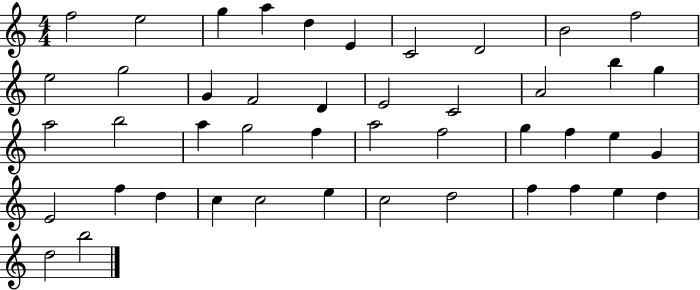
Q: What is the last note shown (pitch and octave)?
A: B5